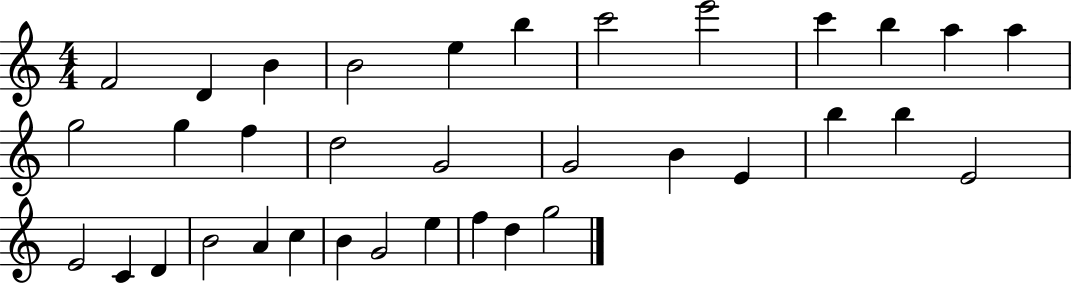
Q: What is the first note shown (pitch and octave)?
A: F4